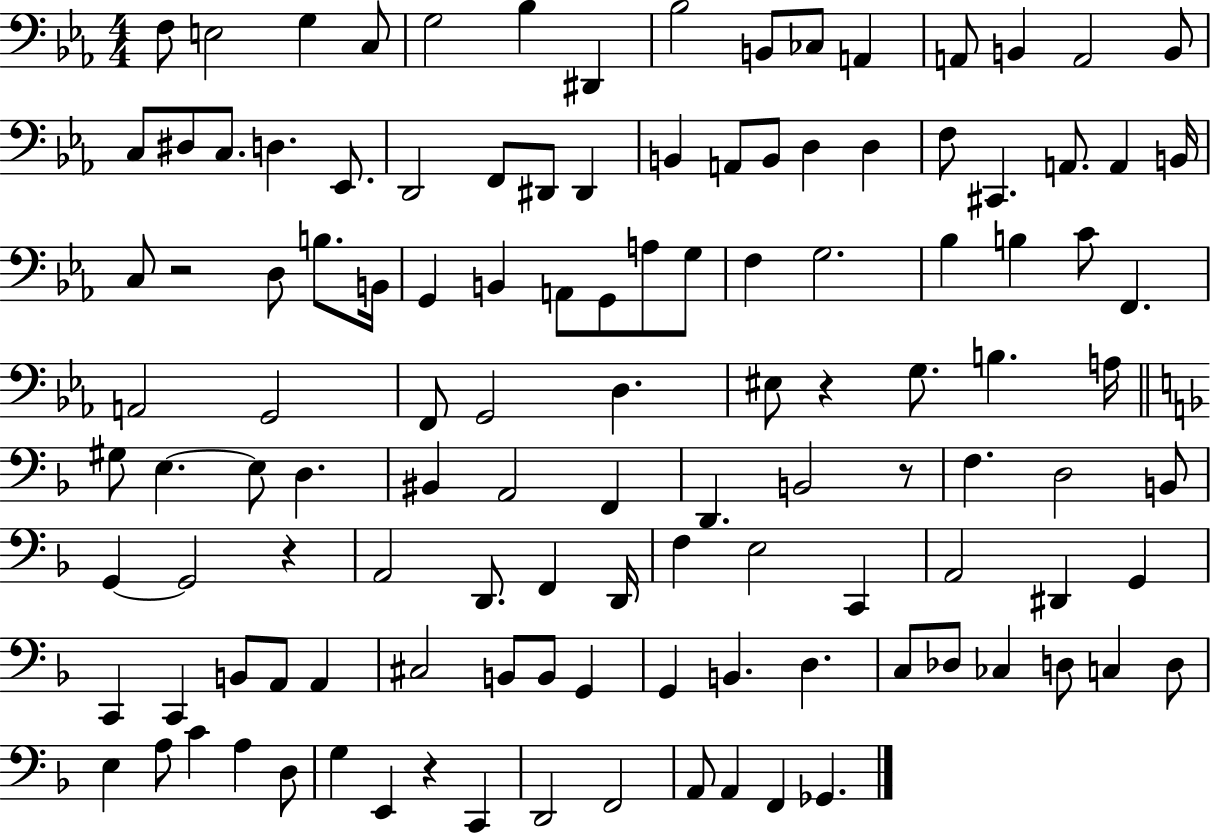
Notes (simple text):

F3/e E3/h G3/q C3/e G3/h Bb3/q D#2/q Bb3/h B2/e Cb3/e A2/q A2/e B2/q A2/h B2/e C3/e D#3/e C3/e. D3/q. Eb2/e. D2/h F2/e D#2/e D#2/q B2/q A2/e B2/e D3/q D3/q F3/e C#2/q. A2/e. A2/q B2/s C3/e R/h D3/e B3/e. B2/s G2/q B2/q A2/e G2/e A3/e G3/e F3/q G3/h. Bb3/q B3/q C4/e F2/q. A2/h G2/h F2/e G2/h D3/q. E#3/e R/q G3/e. B3/q. A3/s G#3/e E3/q. E3/e D3/q. B#2/q A2/h F2/q D2/q. B2/h R/e F3/q. D3/h B2/e G2/q G2/h R/q A2/h D2/e. F2/q D2/s F3/q E3/h C2/q A2/h D#2/q G2/q C2/q C2/q B2/e A2/e A2/q C#3/h B2/e B2/e G2/q G2/q B2/q. D3/q. C3/e Db3/e Cb3/q D3/e C3/q D3/e E3/q A3/e C4/q A3/q D3/e G3/q E2/q R/q C2/q D2/h F2/h A2/e A2/q F2/q Gb2/q.